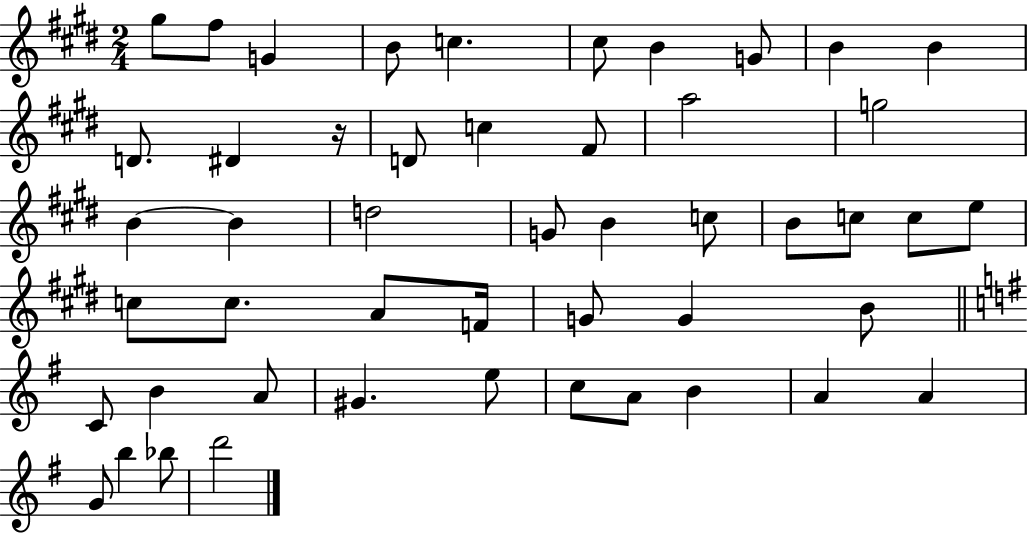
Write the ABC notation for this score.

X:1
T:
M:2/4
L:1/8
K:E
g f =G2 | B =c3 | c B2 =G | B2 B2 |
=D3/2 ^D2 z/2 | =D =c2 F | a4 | =g4 |
B2- B2 | =d4 | =G B2 =c | B =c =c e |
=c =c3/2 A =F/2 | =G =G2 B ||
K:Em
C B2 A | ^G3 e | c A B2 | A2 A2 |
G b2 _b | d'4 |]